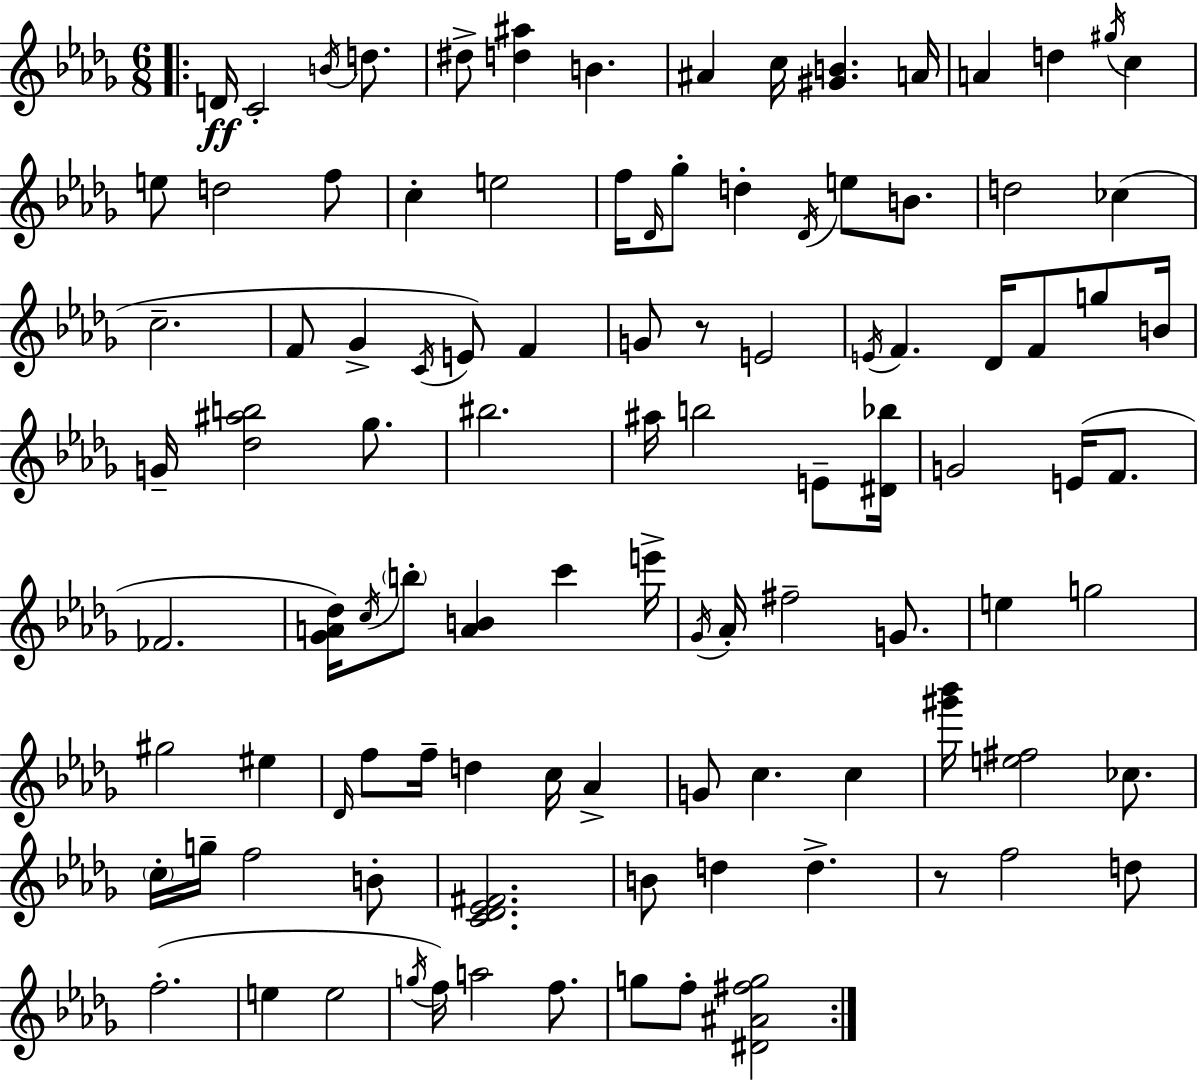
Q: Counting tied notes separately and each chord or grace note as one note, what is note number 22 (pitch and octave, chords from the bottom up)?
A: Db4